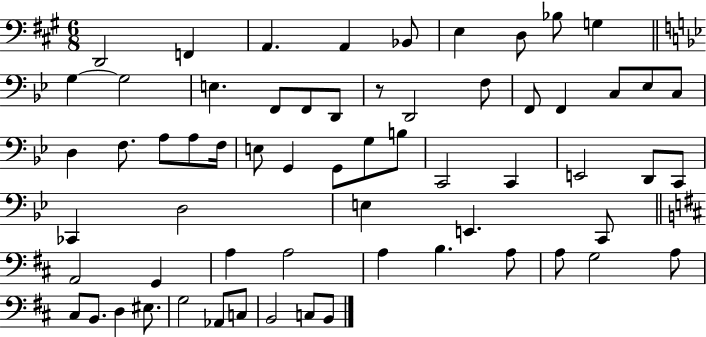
D2/h F2/q A2/q. A2/q Bb2/e E3/q D3/e Bb3/e G3/q G3/q G3/h E3/q. F2/e F2/e D2/e R/e D2/h F3/e F2/e F2/q C3/e Eb3/e C3/e D3/q F3/e. A3/e A3/e F3/s E3/e G2/q G2/e G3/e B3/e C2/h C2/q E2/h D2/e C2/e Cb2/q D3/h E3/q E2/q. C2/e A2/h G2/q A3/q A3/h A3/q B3/q. A3/e A3/e G3/h A3/e C#3/e B2/e. D3/q E#3/e. G3/h Ab2/e C3/e B2/h C3/e B2/e